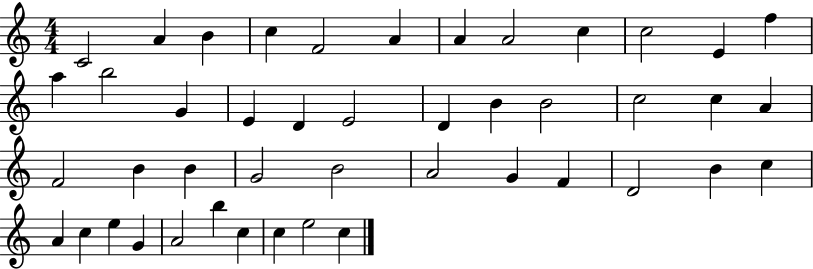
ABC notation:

X:1
T:
M:4/4
L:1/8
K:C
C4 A2 B2 | c2 F4 A2 | A2 A4 c2 | c4 E2 f2 |
a2 b4 G2 | E2 D2 E4 | D2 B2 B4 | c4 c2 A2 |
F4 B2 B2 | G4 B4 | A4 G2 F2 | D4 B2 c2 |
A2 c2 e2 G2 | A4 b2 c2 | c2 e4 c2 |]